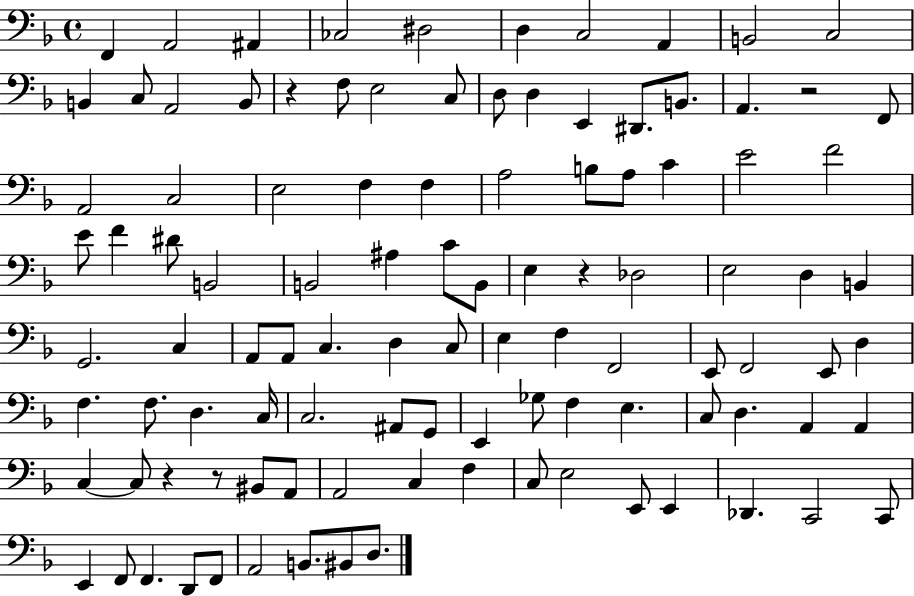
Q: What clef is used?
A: bass